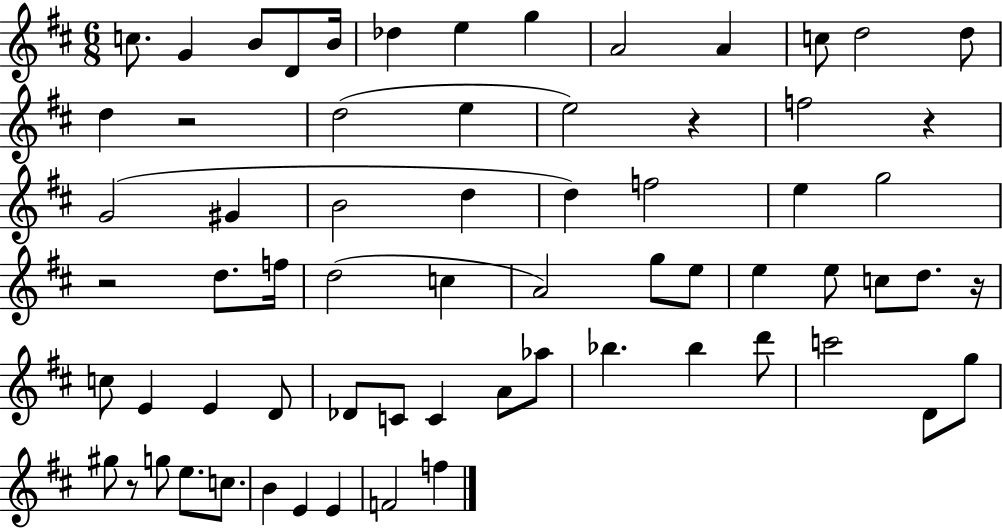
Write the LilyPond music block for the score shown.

{
  \clef treble
  \numericTimeSignature
  \time 6/8
  \key d \major
  c''8. g'4 b'8 d'8 b'16 | des''4 e''4 g''4 | a'2 a'4 | c''8 d''2 d''8 | \break d''4 r2 | d''2( e''4 | e''2) r4 | f''2 r4 | \break g'2( gis'4 | b'2 d''4 | d''4) f''2 | e''4 g''2 | \break r2 d''8. f''16 | d''2( c''4 | a'2) g''8 e''8 | e''4 e''8 c''8 d''8. r16 | \break c''8 e'4 e'4 d'8 | des'8 c'8 c'4 a'8 aes''8 | bes''4. bes''4 d'''8 | c'''2 d'8 g''8 | \break gis''8 r8 g''8 e''8. c''8. | b'4 e'4 e'4 | f'2 f''4 | \bar "|."
}